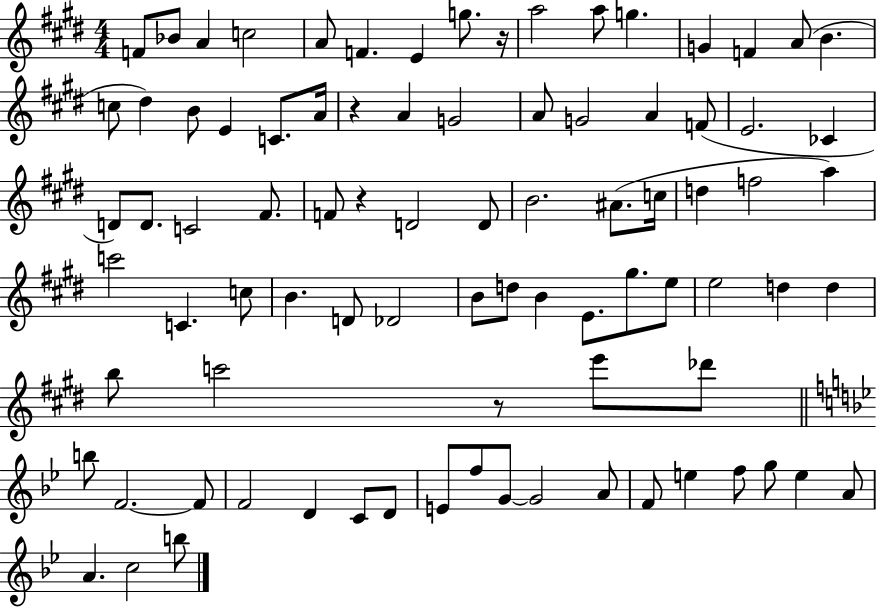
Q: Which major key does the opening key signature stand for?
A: E major